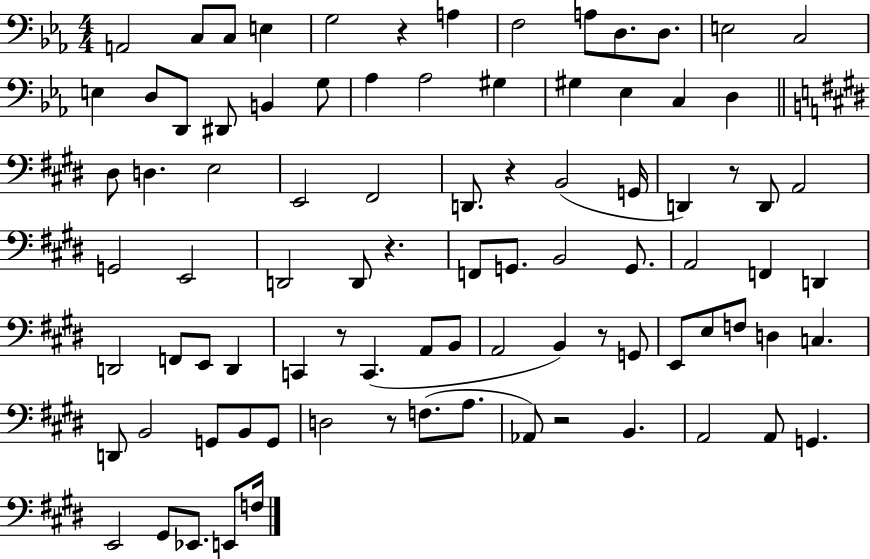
{
  \clef bass
  \numericTimeSignature
  \time 4/4
  \key ees \major
  a,2 c8 c8 e4 | g2 r4 a4 | f2 a8 d8. d8. | e2 c2 | \break e4 d8 d,8 dis,8 b,4 g8 | aes4 aes2 gis4 | gis4 ees4 c4 d4 | \bar "||" \break \key e \major dis8 d4. e2 | e,2 fis,2 | d,8. r4 b,2( g,16 | d,4) r8 d,8 a,2 | \break g,2 e,2 | d,2 d,8 r4. | f,8 g,8. b,2 g,8. | a,2 f,4 d,4 | \break d,2 f,8 e,8 d,4 | c,4 r8 c,4.( a,8 b,8 | a,2 b,4) r8 g,8 | e,8 e8 f8 d4 c4. | \break d,8 b,2 g,8 b,8 g,8 | d2 r8 f8.( a8. | aes,8) r2 b,4. | a,2 a,8 g,4. | \break e,2 gis,8 ees,8. e,8 f16 | \bar "|."
}